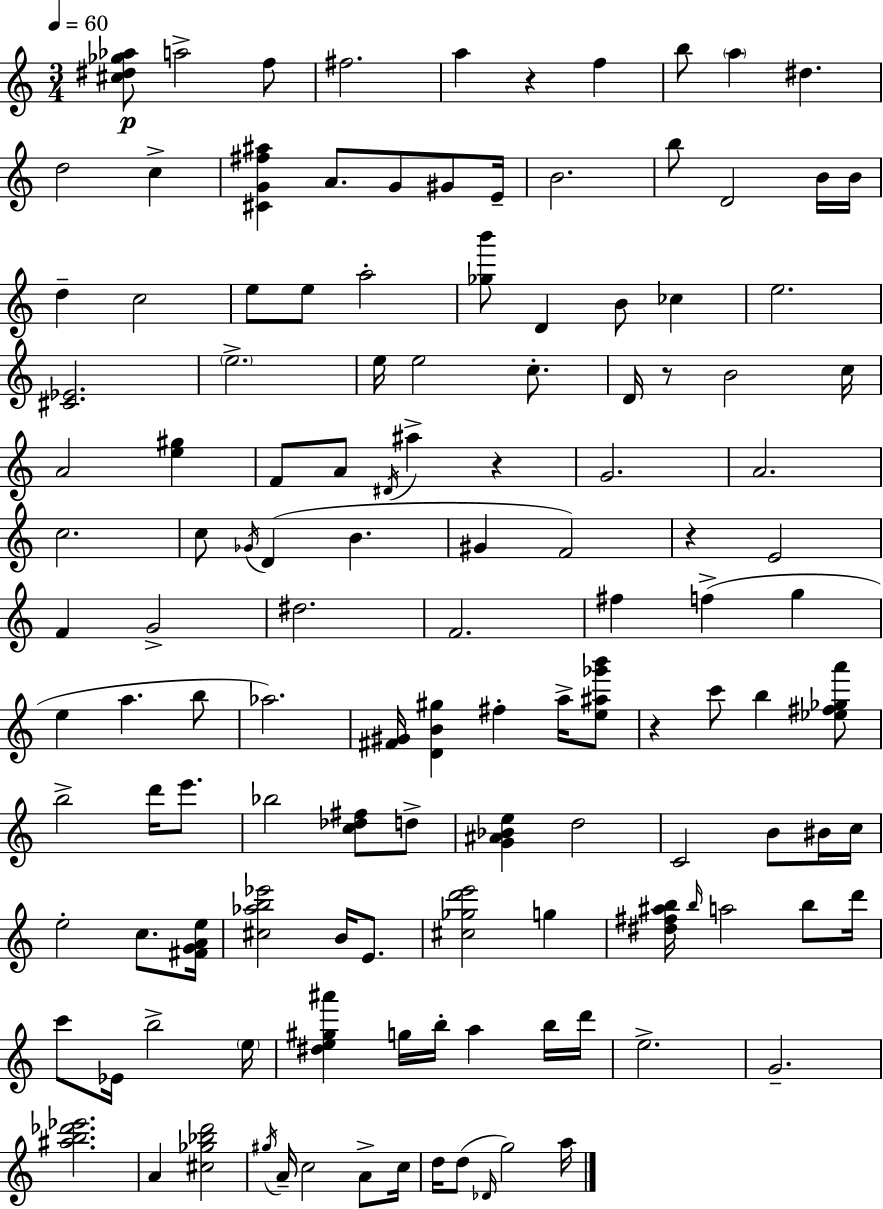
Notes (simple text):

[C#5,D#5,Gb5,Ab5]/e A5/h F5/e F#5/h. A5/q R/q F5/q B5/e A5/q D#5/q. D5/h C5/q [C#4,G4,F#5,A#5]/q A4/e. G4/e G#4/e E4/s B4/h. B5/e D4/h B4/s B4/s D5/q C5/h E5/e E5/e A5/h [Gb5,B6]/e D4/q B4/e Cb5/q E5/h. [C#4,Eb4]/h. E5/h. E5/s E5/h C5/e. D4/s R/e B4/h C5/s A4/h [E5,G#5]/q F4/e A4/e {D#4/s} A#5/q R/q G4/h. A4/h. C5/h. C5/e {Gb4/s} D4/q B4/q. G#4/q F4/h R/q E4/h F4/q G4/h D#5/h. F4/h. F#5/q F5/q G5/q E5/q A5/q. B5/e Ab5/h. [F#4,G#4]/s [D4,B4,G#5]/q F#5/q A5/s [E5,A#5,Gb6,B6]/e R/q C6/e B5/q [Eb5,F#5,Gb5,A6]/e B5/h D6/s E6/e. Bb5/h [C5,Db5,F#5]/e D5/e [G4,A#4,Bb4,E5]/q D5/h C4/h B4/e B#4/s C5/s E5/h C5/e. [F#4,G4,A4,E5]/s [C#5,Ab5,B5,Eb6]/h B4/s E4/e. [C#5,Gb5,D6,E6]/h G5/q [D#5,F#5,A#5,B5]/s {B5/s} A5/h B5/e D6/s C6/e Eb4/s B5/h E5/s [D#5,E5,G#5,A#6]/q G5/s B5/s A5/q B5/s D6/s E5/h. G4/h. [A#5,B5,Db6,Eb6]/h. A4/q [C#5,Gb5,Bb5,D6]/h {G#5/s} A4/s C5/h A4/e C5/s D5/s D5/e {Db4/s} G5/h A5/s